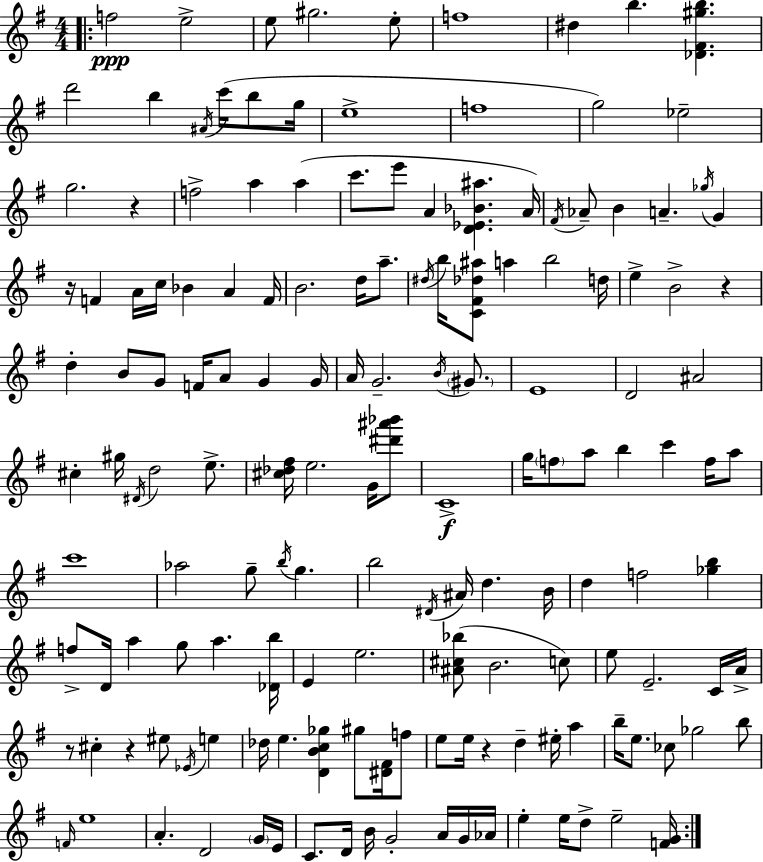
{
  \clef treble
  \numericTimeSignature
  \time 4/4
  \key e \minor
  \repeat volta 2 { \bar ".|:" f''2\ppp e''2-> | e''8 gis''2. e''8-. | f''1 | dis''4 b''4. <des' fis' gis'' b''>4. | \break d'''2 b''4 \acciaccatura { ais'16 } c'''16( b''8 g''16 | e''1-> | f''1 | g''2) ees''2-- | \break g''2. r4 | f''2-> a''4 a''4( | c'''8. e'''8 a'4 <d' ees' bes' ais''>4. a'16) | \acciaccatura { fis'16 } aes'8-- b'4 a'4.-- \acciaccatura { ges''16 } g'4 | \break r16 f'4 a'16 c''16 bes'4 a'4 f'16 | b'2. d''16 a''8.-- | \acciaccatura { dis''16 } b''16 <c' fis' des'' ais''>8 a''4 b''2 d''16 | e''4-> b'2-> r4 | \break d''4-. b'8 g'8 f'16 a'8 g'4 g'16 | a'16 g'2.-- \acciaccatura { b'16 } \parenthesize gis'8. | e'1 | d'2 ais'2 | \break cis''4-. gis''16 \acciaccatura { dis'16 } d''2 e''8.-> | <cis'' des'' fis''>16 e''2. g'16 <dis''' ais''' bes'''>8 | c'1->\f | g''16 \parenthesize f''8 a''8 b''4 c'''4 f''16 a''8 | \break c'''1 | aes''2 g''8-- \acciaccatura { b''16 } g''4. | b''2 \acciaccatura { dis'16 } ais'16 d''4. b'16 | d''4 f''2 <ges'' b''>4 | \break f''8-> d'16 a''4 g''8 a''4. <des' b''>16 | e'4 e''2. | <ais' cis'' bes''>8( b'2. c''8) | e''8 e'2.-- c'16 a'16-> | \break r8 cis''4-. r4 eis''8 \acciaccatura { ees'16 } e''4 | des''16 e''4. <d' b' c'' ges''>4 gis''8 <dis' fis'>16 f''8 | e''8 e''16 r4 d''4-- eis''16-. a''4 | b''16-- e''8. ces''8 ges''2 b''8 | \break \grace { f'16 } e''1 | a'4.-. d'2 \parenthesize g'16 e'16 | c'8. d'16 b'16 g'2-. a'16 g'16 aes'16 | e''4-. e''16 d''8-> e''2-- <f' g'>16 | \break }
}